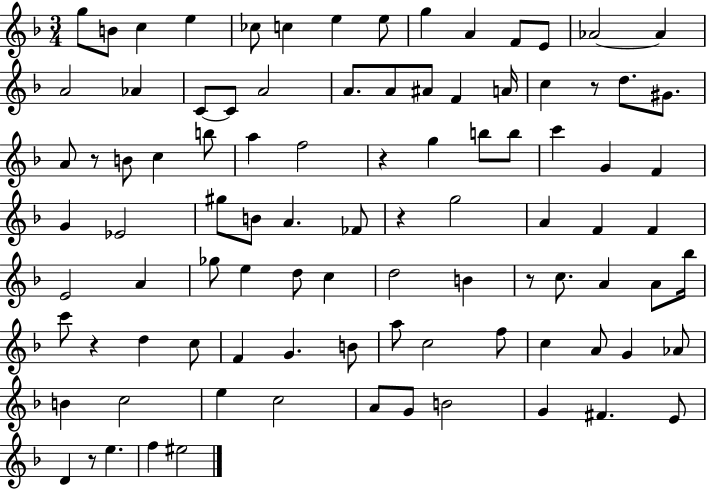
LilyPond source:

{
  \clef treble
  \numericTimeSignature
  \time 3/4
  \key f \major
  g''8 b'8 c''4 e''4 | ces''8 c''4 e''4 e''8 | g''4 a'4 f'8 e'8 | aes'2~ aes'4 | \break a'2 aes'4 | c'8~ c'8 a'2 | a'8. a'8 ais'8 f'4 a'16 | c''4 r8 d''8. gis'8. | \break a'8 r8 b'8 c''4 b''8 | a''4 f''2 | r4 g''4 b''8 b''8 | c'''4 g'4 f'4 | \break g'4 ees'2 | gis''8 b'8 a'4. fes'8 | r4 g''2 | a'4 f'4 f'4 | \break e'2 a'4 | ges''8 e''4 d''8 c''4 | d''2 b'4 | r8 c''8. a'4 a'8 bes''16 | \break c'''8 r4 d''4 c''8 | f'4 g'4. b'8 | a''8 c''2 f''8 | c''4 a'8 g'4 aes'8 | \break b'4 c''2 | e''4 c''2 | a'8 g'8 b'2 | g'4 fis'4. e'8 | \break d'4 r8 e''4. | f''4 eis''2 | \bar "|."
}